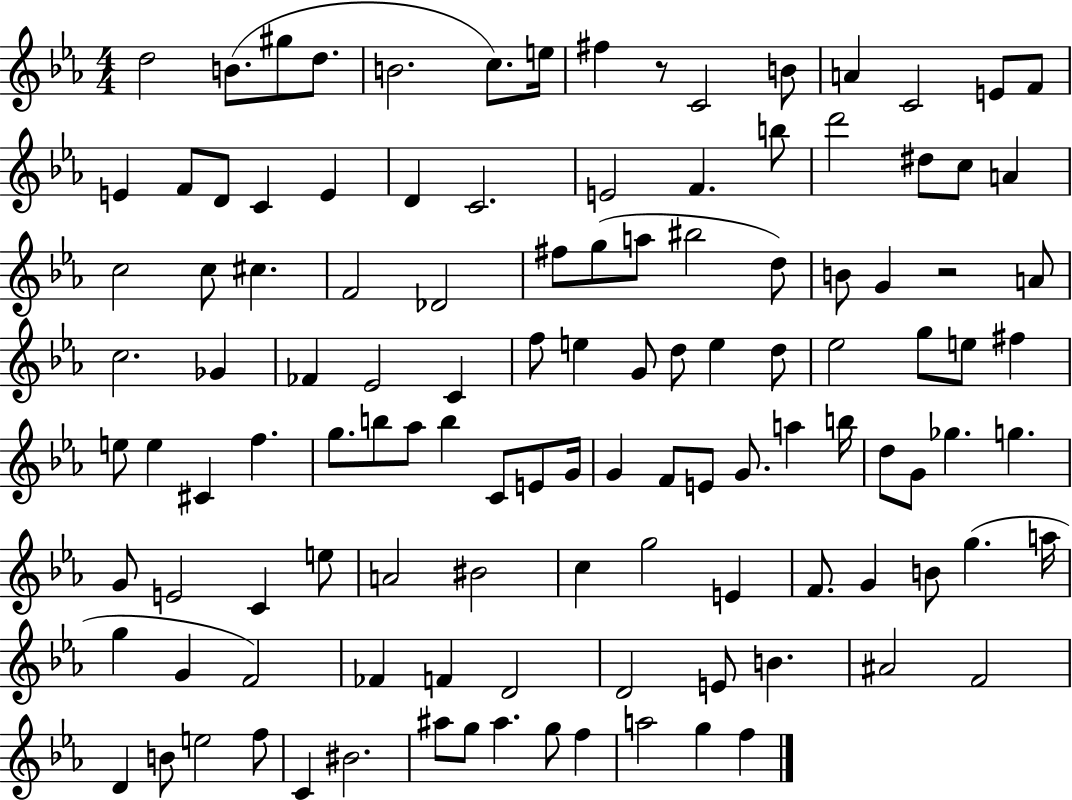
D5/h B4/e. G#5/e D5/e. B4/h. C5/e. E5/s F#5/q R/e C4/h B4/e A4/q C4/h E4/e F4/e E4/q F4/e D4/e C4/q E4/q D4/q C4/h. E4/h F4/q. B5/e D6/h D#5/e C5/e A4/q C5/h C5/e C#5/q. F4/h Db4/h F#5/e G5/e A5/e B#5/h D5/e B4/e G4/q R/h A4/e C5/h. Gb4/q Fb4/q Eb4/h C4/q F5/e E5/q G4/e D5/e E5/q D5/e Eb5/h G5/e E5/e F#5/q E5/e E5/q C#4/q F5/q. G5/e. B5/e Ab5/e B5/q C4/e E4/e G4/s G4/q F4/e E4/e G4/e. A5/q B5/s D5/e G4/e Gb5/q. G5/q. G4/e E4/h C4/q E5/e A4/h B#4/h C5/q G5/h E4/q F4/e. G4/q B4/e G5/q. A5/s G5/q G4/q F4/h Fb4/q F4/q D4/h D4/h E4/e B4/q. A#4/h F4/h D4/q B4/e E5/h F5/e C4/q B#4/h. A#5/e G5/e A#5/q. G5/e F5/q A5/h G5/q F5/q